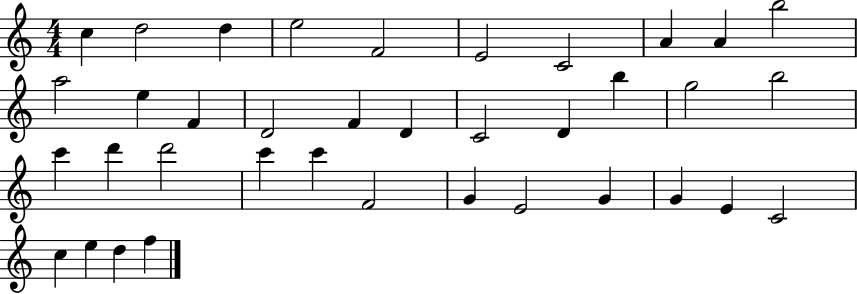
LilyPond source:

{
  \clef treble
  \numericTimeSignature
  \time 4/4
  \key c \major
  c''4 d''2 d''4 | e''2 f'2 | e'2 c'2 | a'4 a'4 b''2 | \break a''2 e''4 f'4 | d'2 f'4 d'4 | c'2 d'4 b''4 | g''2 b''2 | \break c'''4 d'''4 d'''2 | c'''4 c'''4 f'2 | g'4 e'2 g'4 | g'4 e'4 c'2 | \break c''4 e''4 d''4 f''4 | \bar "|."
}